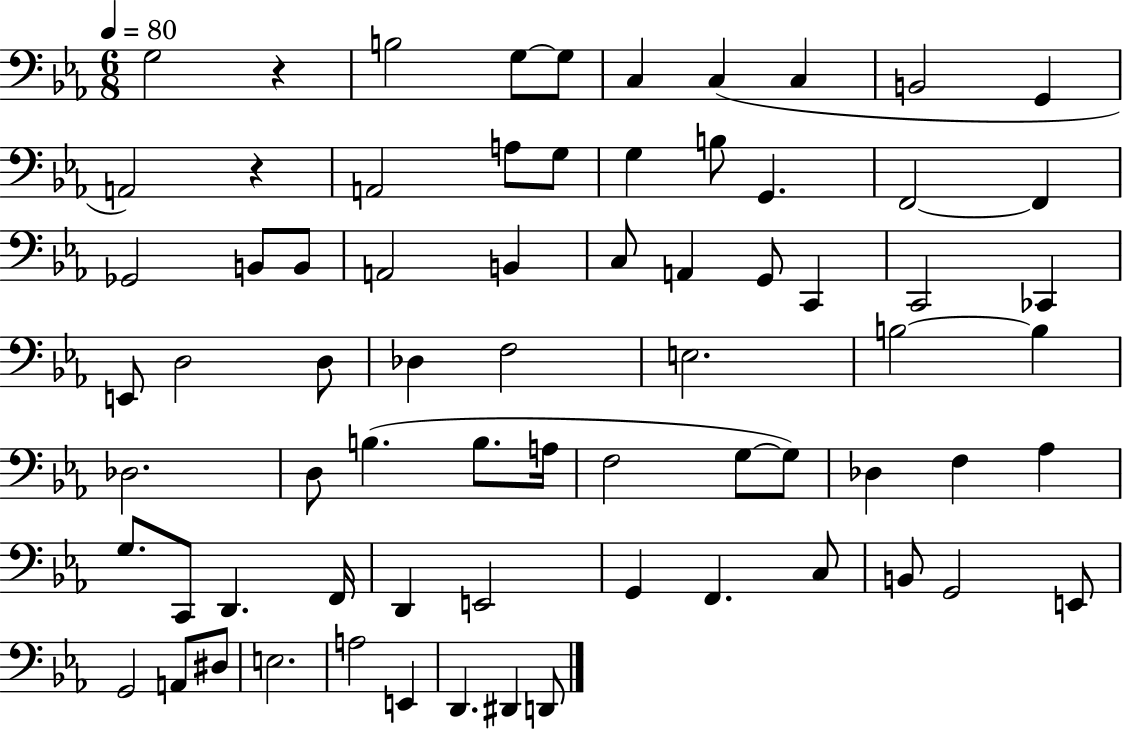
{
  \clef bass
  \numericTimeSignature
  \time 6/8
  \key ees \major
  \tempo 4 = 80
  g2 r4 | b2 g8~ g8 | c4 c4( c4 | b,2 g,4 | \break a,2) r4 | a,2 a8 g8 | g4 b8 g,4. | f,2~ f,4 | \break ges,2 b,8 b,8 | a,2 b,4 | c8 a,4 g,8 c,4 | c,2 ces,4 | \break e,8 d2 d8 | des4 f2 | e2. | b2~ b4 | \break des2. | d8 b4.( b8. a16 | f2 g8~ g8) | des4 f4 aes4 | \break g8. c,8 d,4. f,16 | d,4 e,2 | g,4 f,4. c8 | b,8 g,2 e,8 | \break g,2 a,8 dis8 | e2. | a2 e,4 | d,4. dis,4 d,8 | \break \bar "|."
}